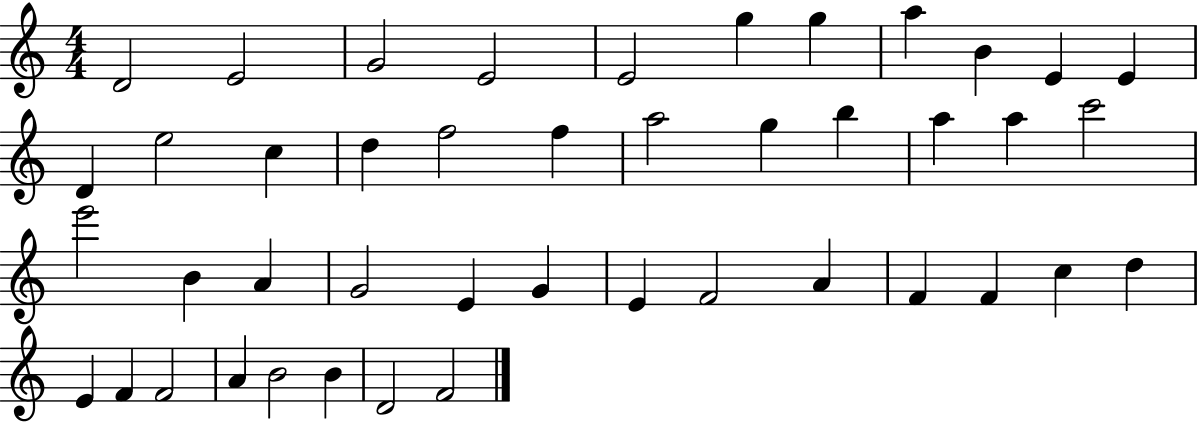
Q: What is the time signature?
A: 4/4